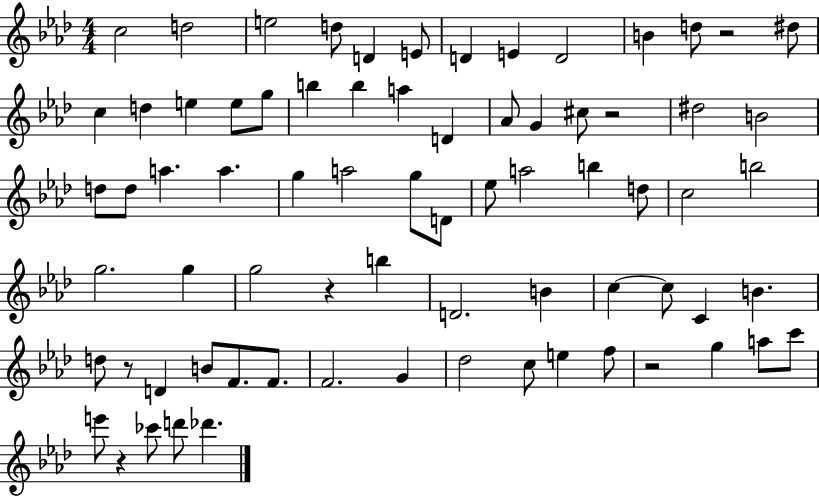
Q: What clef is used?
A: treble